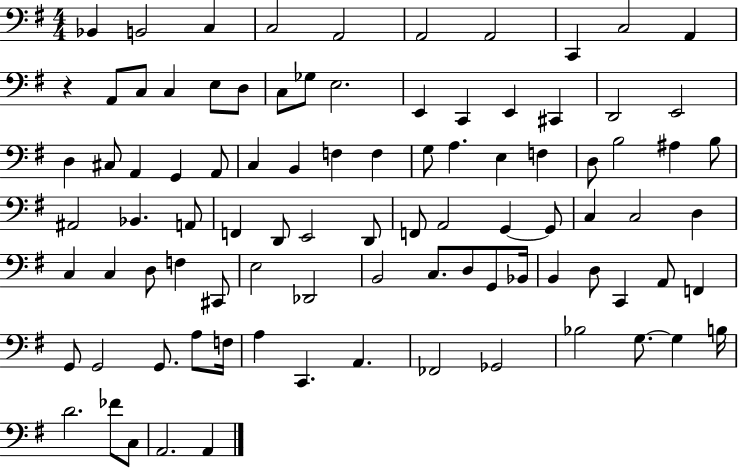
Bb2/q B2/h C3/q C3/h A2/h A2/h A2/h C2/q C3/h A2/q R/q A2/e C3/e C3/q E3/e D3/e C3/e Gb3/e E3/h. E2/q C2/q E2/q C#2/q D2/h E2/h D3/q C#3/e A2/q G2/q A2/e C3/q B2/q F3/q F3/q G3/e A3/q. E3/q F3/q D3/e B3/h A#3/q B3/e A#2/h Bb2/q. A2/e F2/q D2/e E2/h D2/e F2/e A2/h G2/q G2/e C3/q C3/h D3/q C3/q C3/q D3/e F3/q C#2/e E3/h Db2/h B2/h C3/e. D3/e G2/e Bb2/s B2/q D3/e C2/q A2/e F2/q G2/e G2/h G2/e. A3/e F3/s A3/q C2/q. A2/q. Fb2/h Gb2/h Bb3/h G3/e. G3/q B3/s D4/h. Fb4/e C3/e A2/h. A2/q